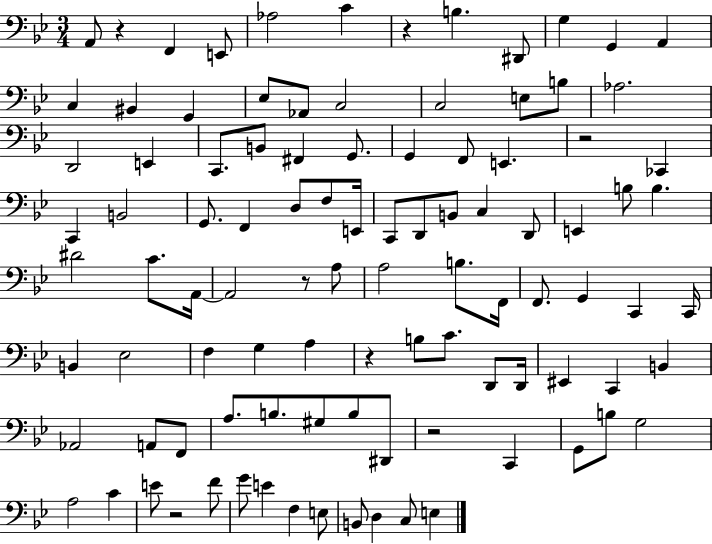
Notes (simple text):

A2/e R/q F2/q E2/e Ab3/h C4/q R/q B3/q. D#2/e G3/q G2/q A2/q C3/q B#2/q G2/q Eb3/e Ab2/e C3/h C3/h E3/e B3/e Ab3/h. D2/h E2/q C2/e. B2/e F#2/q G2/e. G2/q F2/e E2/q. R/h Cb2/q C2/q B2/h G2/e. F2/q D3/e F3/e E2/s C2/e D2/e B2/e C3/q D2/e E2/q B3/e B3/q. D#4/h C4/e. A2/s A2/h R/e A3/e A3/h B3/e. F2/s F2/e. G2/q C2/q C2/s B2/q Eb3/h F3/q G3/q A3/q R/q B3/e C4/e. D2/e D2/s E#2/q C2/q B2/q Ab2/h A2/e F2/e A3/e. B3/e. G#3/e B3/e D#2/e R/h C2/q G2/e B3/e G3/h A3/h C4/q E4/e R/h F4/e G4/e E4/q F3/q E3/e B2/e D3/q C3/e E3/q